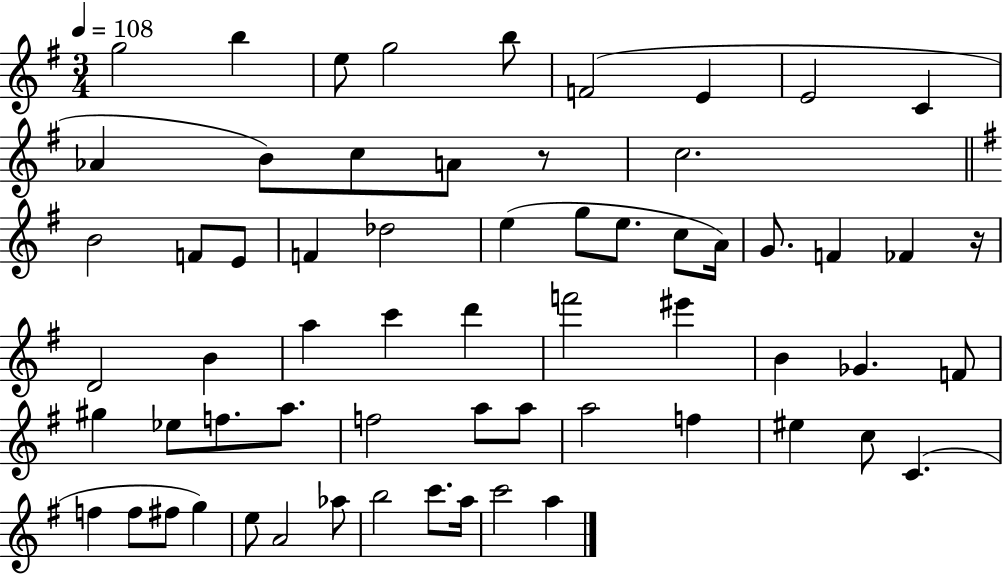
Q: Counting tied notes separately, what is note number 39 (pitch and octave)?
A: Eb5